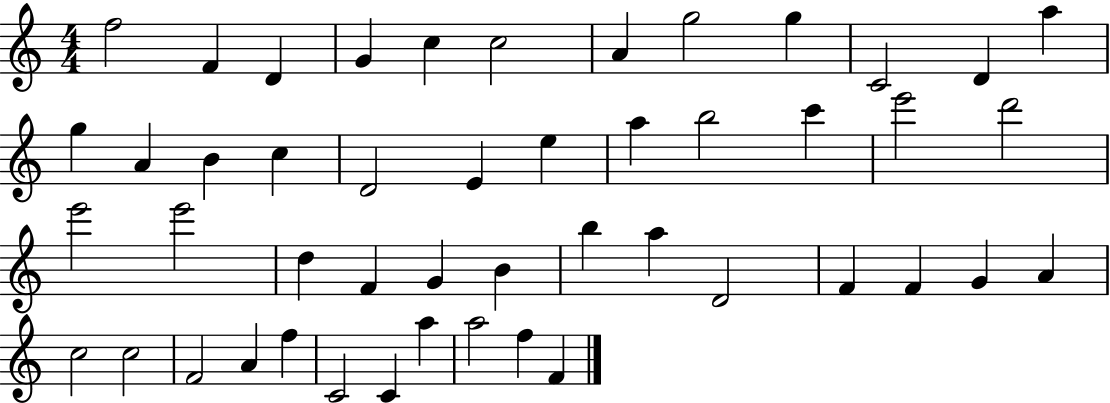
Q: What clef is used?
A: treble